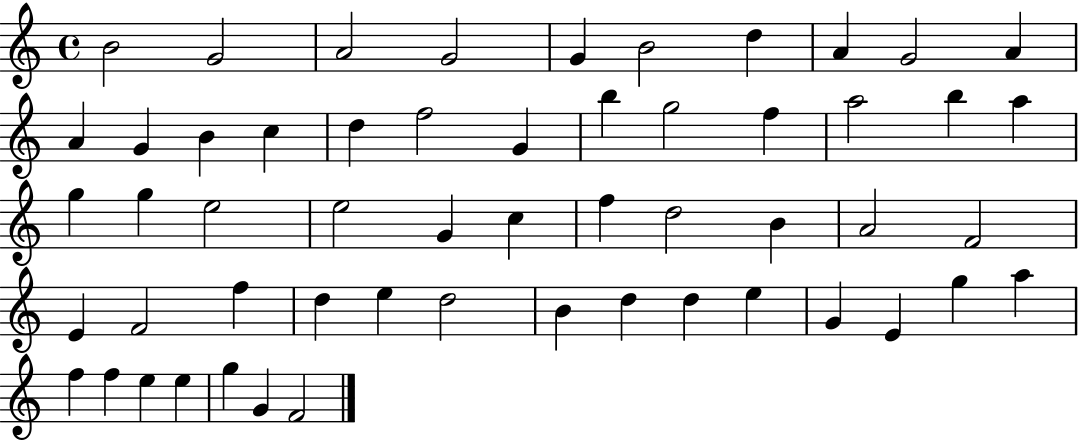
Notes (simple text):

B4/h G4/h A4/h G4/h G4/q B4/h D5/q A4/q G4/h A4/q A4/q G4/q B4/q C5/q D5/q F5/h G4/q B5/q G5/h F5/q A5/h B5/q A5/q G5/q G5/q E5/h E5/h G4/q C5/q F5/q D5/h B4/q A4/h F4/h E4/q F4/h F5/q D5/q E5/q D5/h B4/q D5/q D5/q E5/q G4/q E4/q G5/q A5/q F5/q F5/q E5/q E5/q G5/q G4/q F4/h